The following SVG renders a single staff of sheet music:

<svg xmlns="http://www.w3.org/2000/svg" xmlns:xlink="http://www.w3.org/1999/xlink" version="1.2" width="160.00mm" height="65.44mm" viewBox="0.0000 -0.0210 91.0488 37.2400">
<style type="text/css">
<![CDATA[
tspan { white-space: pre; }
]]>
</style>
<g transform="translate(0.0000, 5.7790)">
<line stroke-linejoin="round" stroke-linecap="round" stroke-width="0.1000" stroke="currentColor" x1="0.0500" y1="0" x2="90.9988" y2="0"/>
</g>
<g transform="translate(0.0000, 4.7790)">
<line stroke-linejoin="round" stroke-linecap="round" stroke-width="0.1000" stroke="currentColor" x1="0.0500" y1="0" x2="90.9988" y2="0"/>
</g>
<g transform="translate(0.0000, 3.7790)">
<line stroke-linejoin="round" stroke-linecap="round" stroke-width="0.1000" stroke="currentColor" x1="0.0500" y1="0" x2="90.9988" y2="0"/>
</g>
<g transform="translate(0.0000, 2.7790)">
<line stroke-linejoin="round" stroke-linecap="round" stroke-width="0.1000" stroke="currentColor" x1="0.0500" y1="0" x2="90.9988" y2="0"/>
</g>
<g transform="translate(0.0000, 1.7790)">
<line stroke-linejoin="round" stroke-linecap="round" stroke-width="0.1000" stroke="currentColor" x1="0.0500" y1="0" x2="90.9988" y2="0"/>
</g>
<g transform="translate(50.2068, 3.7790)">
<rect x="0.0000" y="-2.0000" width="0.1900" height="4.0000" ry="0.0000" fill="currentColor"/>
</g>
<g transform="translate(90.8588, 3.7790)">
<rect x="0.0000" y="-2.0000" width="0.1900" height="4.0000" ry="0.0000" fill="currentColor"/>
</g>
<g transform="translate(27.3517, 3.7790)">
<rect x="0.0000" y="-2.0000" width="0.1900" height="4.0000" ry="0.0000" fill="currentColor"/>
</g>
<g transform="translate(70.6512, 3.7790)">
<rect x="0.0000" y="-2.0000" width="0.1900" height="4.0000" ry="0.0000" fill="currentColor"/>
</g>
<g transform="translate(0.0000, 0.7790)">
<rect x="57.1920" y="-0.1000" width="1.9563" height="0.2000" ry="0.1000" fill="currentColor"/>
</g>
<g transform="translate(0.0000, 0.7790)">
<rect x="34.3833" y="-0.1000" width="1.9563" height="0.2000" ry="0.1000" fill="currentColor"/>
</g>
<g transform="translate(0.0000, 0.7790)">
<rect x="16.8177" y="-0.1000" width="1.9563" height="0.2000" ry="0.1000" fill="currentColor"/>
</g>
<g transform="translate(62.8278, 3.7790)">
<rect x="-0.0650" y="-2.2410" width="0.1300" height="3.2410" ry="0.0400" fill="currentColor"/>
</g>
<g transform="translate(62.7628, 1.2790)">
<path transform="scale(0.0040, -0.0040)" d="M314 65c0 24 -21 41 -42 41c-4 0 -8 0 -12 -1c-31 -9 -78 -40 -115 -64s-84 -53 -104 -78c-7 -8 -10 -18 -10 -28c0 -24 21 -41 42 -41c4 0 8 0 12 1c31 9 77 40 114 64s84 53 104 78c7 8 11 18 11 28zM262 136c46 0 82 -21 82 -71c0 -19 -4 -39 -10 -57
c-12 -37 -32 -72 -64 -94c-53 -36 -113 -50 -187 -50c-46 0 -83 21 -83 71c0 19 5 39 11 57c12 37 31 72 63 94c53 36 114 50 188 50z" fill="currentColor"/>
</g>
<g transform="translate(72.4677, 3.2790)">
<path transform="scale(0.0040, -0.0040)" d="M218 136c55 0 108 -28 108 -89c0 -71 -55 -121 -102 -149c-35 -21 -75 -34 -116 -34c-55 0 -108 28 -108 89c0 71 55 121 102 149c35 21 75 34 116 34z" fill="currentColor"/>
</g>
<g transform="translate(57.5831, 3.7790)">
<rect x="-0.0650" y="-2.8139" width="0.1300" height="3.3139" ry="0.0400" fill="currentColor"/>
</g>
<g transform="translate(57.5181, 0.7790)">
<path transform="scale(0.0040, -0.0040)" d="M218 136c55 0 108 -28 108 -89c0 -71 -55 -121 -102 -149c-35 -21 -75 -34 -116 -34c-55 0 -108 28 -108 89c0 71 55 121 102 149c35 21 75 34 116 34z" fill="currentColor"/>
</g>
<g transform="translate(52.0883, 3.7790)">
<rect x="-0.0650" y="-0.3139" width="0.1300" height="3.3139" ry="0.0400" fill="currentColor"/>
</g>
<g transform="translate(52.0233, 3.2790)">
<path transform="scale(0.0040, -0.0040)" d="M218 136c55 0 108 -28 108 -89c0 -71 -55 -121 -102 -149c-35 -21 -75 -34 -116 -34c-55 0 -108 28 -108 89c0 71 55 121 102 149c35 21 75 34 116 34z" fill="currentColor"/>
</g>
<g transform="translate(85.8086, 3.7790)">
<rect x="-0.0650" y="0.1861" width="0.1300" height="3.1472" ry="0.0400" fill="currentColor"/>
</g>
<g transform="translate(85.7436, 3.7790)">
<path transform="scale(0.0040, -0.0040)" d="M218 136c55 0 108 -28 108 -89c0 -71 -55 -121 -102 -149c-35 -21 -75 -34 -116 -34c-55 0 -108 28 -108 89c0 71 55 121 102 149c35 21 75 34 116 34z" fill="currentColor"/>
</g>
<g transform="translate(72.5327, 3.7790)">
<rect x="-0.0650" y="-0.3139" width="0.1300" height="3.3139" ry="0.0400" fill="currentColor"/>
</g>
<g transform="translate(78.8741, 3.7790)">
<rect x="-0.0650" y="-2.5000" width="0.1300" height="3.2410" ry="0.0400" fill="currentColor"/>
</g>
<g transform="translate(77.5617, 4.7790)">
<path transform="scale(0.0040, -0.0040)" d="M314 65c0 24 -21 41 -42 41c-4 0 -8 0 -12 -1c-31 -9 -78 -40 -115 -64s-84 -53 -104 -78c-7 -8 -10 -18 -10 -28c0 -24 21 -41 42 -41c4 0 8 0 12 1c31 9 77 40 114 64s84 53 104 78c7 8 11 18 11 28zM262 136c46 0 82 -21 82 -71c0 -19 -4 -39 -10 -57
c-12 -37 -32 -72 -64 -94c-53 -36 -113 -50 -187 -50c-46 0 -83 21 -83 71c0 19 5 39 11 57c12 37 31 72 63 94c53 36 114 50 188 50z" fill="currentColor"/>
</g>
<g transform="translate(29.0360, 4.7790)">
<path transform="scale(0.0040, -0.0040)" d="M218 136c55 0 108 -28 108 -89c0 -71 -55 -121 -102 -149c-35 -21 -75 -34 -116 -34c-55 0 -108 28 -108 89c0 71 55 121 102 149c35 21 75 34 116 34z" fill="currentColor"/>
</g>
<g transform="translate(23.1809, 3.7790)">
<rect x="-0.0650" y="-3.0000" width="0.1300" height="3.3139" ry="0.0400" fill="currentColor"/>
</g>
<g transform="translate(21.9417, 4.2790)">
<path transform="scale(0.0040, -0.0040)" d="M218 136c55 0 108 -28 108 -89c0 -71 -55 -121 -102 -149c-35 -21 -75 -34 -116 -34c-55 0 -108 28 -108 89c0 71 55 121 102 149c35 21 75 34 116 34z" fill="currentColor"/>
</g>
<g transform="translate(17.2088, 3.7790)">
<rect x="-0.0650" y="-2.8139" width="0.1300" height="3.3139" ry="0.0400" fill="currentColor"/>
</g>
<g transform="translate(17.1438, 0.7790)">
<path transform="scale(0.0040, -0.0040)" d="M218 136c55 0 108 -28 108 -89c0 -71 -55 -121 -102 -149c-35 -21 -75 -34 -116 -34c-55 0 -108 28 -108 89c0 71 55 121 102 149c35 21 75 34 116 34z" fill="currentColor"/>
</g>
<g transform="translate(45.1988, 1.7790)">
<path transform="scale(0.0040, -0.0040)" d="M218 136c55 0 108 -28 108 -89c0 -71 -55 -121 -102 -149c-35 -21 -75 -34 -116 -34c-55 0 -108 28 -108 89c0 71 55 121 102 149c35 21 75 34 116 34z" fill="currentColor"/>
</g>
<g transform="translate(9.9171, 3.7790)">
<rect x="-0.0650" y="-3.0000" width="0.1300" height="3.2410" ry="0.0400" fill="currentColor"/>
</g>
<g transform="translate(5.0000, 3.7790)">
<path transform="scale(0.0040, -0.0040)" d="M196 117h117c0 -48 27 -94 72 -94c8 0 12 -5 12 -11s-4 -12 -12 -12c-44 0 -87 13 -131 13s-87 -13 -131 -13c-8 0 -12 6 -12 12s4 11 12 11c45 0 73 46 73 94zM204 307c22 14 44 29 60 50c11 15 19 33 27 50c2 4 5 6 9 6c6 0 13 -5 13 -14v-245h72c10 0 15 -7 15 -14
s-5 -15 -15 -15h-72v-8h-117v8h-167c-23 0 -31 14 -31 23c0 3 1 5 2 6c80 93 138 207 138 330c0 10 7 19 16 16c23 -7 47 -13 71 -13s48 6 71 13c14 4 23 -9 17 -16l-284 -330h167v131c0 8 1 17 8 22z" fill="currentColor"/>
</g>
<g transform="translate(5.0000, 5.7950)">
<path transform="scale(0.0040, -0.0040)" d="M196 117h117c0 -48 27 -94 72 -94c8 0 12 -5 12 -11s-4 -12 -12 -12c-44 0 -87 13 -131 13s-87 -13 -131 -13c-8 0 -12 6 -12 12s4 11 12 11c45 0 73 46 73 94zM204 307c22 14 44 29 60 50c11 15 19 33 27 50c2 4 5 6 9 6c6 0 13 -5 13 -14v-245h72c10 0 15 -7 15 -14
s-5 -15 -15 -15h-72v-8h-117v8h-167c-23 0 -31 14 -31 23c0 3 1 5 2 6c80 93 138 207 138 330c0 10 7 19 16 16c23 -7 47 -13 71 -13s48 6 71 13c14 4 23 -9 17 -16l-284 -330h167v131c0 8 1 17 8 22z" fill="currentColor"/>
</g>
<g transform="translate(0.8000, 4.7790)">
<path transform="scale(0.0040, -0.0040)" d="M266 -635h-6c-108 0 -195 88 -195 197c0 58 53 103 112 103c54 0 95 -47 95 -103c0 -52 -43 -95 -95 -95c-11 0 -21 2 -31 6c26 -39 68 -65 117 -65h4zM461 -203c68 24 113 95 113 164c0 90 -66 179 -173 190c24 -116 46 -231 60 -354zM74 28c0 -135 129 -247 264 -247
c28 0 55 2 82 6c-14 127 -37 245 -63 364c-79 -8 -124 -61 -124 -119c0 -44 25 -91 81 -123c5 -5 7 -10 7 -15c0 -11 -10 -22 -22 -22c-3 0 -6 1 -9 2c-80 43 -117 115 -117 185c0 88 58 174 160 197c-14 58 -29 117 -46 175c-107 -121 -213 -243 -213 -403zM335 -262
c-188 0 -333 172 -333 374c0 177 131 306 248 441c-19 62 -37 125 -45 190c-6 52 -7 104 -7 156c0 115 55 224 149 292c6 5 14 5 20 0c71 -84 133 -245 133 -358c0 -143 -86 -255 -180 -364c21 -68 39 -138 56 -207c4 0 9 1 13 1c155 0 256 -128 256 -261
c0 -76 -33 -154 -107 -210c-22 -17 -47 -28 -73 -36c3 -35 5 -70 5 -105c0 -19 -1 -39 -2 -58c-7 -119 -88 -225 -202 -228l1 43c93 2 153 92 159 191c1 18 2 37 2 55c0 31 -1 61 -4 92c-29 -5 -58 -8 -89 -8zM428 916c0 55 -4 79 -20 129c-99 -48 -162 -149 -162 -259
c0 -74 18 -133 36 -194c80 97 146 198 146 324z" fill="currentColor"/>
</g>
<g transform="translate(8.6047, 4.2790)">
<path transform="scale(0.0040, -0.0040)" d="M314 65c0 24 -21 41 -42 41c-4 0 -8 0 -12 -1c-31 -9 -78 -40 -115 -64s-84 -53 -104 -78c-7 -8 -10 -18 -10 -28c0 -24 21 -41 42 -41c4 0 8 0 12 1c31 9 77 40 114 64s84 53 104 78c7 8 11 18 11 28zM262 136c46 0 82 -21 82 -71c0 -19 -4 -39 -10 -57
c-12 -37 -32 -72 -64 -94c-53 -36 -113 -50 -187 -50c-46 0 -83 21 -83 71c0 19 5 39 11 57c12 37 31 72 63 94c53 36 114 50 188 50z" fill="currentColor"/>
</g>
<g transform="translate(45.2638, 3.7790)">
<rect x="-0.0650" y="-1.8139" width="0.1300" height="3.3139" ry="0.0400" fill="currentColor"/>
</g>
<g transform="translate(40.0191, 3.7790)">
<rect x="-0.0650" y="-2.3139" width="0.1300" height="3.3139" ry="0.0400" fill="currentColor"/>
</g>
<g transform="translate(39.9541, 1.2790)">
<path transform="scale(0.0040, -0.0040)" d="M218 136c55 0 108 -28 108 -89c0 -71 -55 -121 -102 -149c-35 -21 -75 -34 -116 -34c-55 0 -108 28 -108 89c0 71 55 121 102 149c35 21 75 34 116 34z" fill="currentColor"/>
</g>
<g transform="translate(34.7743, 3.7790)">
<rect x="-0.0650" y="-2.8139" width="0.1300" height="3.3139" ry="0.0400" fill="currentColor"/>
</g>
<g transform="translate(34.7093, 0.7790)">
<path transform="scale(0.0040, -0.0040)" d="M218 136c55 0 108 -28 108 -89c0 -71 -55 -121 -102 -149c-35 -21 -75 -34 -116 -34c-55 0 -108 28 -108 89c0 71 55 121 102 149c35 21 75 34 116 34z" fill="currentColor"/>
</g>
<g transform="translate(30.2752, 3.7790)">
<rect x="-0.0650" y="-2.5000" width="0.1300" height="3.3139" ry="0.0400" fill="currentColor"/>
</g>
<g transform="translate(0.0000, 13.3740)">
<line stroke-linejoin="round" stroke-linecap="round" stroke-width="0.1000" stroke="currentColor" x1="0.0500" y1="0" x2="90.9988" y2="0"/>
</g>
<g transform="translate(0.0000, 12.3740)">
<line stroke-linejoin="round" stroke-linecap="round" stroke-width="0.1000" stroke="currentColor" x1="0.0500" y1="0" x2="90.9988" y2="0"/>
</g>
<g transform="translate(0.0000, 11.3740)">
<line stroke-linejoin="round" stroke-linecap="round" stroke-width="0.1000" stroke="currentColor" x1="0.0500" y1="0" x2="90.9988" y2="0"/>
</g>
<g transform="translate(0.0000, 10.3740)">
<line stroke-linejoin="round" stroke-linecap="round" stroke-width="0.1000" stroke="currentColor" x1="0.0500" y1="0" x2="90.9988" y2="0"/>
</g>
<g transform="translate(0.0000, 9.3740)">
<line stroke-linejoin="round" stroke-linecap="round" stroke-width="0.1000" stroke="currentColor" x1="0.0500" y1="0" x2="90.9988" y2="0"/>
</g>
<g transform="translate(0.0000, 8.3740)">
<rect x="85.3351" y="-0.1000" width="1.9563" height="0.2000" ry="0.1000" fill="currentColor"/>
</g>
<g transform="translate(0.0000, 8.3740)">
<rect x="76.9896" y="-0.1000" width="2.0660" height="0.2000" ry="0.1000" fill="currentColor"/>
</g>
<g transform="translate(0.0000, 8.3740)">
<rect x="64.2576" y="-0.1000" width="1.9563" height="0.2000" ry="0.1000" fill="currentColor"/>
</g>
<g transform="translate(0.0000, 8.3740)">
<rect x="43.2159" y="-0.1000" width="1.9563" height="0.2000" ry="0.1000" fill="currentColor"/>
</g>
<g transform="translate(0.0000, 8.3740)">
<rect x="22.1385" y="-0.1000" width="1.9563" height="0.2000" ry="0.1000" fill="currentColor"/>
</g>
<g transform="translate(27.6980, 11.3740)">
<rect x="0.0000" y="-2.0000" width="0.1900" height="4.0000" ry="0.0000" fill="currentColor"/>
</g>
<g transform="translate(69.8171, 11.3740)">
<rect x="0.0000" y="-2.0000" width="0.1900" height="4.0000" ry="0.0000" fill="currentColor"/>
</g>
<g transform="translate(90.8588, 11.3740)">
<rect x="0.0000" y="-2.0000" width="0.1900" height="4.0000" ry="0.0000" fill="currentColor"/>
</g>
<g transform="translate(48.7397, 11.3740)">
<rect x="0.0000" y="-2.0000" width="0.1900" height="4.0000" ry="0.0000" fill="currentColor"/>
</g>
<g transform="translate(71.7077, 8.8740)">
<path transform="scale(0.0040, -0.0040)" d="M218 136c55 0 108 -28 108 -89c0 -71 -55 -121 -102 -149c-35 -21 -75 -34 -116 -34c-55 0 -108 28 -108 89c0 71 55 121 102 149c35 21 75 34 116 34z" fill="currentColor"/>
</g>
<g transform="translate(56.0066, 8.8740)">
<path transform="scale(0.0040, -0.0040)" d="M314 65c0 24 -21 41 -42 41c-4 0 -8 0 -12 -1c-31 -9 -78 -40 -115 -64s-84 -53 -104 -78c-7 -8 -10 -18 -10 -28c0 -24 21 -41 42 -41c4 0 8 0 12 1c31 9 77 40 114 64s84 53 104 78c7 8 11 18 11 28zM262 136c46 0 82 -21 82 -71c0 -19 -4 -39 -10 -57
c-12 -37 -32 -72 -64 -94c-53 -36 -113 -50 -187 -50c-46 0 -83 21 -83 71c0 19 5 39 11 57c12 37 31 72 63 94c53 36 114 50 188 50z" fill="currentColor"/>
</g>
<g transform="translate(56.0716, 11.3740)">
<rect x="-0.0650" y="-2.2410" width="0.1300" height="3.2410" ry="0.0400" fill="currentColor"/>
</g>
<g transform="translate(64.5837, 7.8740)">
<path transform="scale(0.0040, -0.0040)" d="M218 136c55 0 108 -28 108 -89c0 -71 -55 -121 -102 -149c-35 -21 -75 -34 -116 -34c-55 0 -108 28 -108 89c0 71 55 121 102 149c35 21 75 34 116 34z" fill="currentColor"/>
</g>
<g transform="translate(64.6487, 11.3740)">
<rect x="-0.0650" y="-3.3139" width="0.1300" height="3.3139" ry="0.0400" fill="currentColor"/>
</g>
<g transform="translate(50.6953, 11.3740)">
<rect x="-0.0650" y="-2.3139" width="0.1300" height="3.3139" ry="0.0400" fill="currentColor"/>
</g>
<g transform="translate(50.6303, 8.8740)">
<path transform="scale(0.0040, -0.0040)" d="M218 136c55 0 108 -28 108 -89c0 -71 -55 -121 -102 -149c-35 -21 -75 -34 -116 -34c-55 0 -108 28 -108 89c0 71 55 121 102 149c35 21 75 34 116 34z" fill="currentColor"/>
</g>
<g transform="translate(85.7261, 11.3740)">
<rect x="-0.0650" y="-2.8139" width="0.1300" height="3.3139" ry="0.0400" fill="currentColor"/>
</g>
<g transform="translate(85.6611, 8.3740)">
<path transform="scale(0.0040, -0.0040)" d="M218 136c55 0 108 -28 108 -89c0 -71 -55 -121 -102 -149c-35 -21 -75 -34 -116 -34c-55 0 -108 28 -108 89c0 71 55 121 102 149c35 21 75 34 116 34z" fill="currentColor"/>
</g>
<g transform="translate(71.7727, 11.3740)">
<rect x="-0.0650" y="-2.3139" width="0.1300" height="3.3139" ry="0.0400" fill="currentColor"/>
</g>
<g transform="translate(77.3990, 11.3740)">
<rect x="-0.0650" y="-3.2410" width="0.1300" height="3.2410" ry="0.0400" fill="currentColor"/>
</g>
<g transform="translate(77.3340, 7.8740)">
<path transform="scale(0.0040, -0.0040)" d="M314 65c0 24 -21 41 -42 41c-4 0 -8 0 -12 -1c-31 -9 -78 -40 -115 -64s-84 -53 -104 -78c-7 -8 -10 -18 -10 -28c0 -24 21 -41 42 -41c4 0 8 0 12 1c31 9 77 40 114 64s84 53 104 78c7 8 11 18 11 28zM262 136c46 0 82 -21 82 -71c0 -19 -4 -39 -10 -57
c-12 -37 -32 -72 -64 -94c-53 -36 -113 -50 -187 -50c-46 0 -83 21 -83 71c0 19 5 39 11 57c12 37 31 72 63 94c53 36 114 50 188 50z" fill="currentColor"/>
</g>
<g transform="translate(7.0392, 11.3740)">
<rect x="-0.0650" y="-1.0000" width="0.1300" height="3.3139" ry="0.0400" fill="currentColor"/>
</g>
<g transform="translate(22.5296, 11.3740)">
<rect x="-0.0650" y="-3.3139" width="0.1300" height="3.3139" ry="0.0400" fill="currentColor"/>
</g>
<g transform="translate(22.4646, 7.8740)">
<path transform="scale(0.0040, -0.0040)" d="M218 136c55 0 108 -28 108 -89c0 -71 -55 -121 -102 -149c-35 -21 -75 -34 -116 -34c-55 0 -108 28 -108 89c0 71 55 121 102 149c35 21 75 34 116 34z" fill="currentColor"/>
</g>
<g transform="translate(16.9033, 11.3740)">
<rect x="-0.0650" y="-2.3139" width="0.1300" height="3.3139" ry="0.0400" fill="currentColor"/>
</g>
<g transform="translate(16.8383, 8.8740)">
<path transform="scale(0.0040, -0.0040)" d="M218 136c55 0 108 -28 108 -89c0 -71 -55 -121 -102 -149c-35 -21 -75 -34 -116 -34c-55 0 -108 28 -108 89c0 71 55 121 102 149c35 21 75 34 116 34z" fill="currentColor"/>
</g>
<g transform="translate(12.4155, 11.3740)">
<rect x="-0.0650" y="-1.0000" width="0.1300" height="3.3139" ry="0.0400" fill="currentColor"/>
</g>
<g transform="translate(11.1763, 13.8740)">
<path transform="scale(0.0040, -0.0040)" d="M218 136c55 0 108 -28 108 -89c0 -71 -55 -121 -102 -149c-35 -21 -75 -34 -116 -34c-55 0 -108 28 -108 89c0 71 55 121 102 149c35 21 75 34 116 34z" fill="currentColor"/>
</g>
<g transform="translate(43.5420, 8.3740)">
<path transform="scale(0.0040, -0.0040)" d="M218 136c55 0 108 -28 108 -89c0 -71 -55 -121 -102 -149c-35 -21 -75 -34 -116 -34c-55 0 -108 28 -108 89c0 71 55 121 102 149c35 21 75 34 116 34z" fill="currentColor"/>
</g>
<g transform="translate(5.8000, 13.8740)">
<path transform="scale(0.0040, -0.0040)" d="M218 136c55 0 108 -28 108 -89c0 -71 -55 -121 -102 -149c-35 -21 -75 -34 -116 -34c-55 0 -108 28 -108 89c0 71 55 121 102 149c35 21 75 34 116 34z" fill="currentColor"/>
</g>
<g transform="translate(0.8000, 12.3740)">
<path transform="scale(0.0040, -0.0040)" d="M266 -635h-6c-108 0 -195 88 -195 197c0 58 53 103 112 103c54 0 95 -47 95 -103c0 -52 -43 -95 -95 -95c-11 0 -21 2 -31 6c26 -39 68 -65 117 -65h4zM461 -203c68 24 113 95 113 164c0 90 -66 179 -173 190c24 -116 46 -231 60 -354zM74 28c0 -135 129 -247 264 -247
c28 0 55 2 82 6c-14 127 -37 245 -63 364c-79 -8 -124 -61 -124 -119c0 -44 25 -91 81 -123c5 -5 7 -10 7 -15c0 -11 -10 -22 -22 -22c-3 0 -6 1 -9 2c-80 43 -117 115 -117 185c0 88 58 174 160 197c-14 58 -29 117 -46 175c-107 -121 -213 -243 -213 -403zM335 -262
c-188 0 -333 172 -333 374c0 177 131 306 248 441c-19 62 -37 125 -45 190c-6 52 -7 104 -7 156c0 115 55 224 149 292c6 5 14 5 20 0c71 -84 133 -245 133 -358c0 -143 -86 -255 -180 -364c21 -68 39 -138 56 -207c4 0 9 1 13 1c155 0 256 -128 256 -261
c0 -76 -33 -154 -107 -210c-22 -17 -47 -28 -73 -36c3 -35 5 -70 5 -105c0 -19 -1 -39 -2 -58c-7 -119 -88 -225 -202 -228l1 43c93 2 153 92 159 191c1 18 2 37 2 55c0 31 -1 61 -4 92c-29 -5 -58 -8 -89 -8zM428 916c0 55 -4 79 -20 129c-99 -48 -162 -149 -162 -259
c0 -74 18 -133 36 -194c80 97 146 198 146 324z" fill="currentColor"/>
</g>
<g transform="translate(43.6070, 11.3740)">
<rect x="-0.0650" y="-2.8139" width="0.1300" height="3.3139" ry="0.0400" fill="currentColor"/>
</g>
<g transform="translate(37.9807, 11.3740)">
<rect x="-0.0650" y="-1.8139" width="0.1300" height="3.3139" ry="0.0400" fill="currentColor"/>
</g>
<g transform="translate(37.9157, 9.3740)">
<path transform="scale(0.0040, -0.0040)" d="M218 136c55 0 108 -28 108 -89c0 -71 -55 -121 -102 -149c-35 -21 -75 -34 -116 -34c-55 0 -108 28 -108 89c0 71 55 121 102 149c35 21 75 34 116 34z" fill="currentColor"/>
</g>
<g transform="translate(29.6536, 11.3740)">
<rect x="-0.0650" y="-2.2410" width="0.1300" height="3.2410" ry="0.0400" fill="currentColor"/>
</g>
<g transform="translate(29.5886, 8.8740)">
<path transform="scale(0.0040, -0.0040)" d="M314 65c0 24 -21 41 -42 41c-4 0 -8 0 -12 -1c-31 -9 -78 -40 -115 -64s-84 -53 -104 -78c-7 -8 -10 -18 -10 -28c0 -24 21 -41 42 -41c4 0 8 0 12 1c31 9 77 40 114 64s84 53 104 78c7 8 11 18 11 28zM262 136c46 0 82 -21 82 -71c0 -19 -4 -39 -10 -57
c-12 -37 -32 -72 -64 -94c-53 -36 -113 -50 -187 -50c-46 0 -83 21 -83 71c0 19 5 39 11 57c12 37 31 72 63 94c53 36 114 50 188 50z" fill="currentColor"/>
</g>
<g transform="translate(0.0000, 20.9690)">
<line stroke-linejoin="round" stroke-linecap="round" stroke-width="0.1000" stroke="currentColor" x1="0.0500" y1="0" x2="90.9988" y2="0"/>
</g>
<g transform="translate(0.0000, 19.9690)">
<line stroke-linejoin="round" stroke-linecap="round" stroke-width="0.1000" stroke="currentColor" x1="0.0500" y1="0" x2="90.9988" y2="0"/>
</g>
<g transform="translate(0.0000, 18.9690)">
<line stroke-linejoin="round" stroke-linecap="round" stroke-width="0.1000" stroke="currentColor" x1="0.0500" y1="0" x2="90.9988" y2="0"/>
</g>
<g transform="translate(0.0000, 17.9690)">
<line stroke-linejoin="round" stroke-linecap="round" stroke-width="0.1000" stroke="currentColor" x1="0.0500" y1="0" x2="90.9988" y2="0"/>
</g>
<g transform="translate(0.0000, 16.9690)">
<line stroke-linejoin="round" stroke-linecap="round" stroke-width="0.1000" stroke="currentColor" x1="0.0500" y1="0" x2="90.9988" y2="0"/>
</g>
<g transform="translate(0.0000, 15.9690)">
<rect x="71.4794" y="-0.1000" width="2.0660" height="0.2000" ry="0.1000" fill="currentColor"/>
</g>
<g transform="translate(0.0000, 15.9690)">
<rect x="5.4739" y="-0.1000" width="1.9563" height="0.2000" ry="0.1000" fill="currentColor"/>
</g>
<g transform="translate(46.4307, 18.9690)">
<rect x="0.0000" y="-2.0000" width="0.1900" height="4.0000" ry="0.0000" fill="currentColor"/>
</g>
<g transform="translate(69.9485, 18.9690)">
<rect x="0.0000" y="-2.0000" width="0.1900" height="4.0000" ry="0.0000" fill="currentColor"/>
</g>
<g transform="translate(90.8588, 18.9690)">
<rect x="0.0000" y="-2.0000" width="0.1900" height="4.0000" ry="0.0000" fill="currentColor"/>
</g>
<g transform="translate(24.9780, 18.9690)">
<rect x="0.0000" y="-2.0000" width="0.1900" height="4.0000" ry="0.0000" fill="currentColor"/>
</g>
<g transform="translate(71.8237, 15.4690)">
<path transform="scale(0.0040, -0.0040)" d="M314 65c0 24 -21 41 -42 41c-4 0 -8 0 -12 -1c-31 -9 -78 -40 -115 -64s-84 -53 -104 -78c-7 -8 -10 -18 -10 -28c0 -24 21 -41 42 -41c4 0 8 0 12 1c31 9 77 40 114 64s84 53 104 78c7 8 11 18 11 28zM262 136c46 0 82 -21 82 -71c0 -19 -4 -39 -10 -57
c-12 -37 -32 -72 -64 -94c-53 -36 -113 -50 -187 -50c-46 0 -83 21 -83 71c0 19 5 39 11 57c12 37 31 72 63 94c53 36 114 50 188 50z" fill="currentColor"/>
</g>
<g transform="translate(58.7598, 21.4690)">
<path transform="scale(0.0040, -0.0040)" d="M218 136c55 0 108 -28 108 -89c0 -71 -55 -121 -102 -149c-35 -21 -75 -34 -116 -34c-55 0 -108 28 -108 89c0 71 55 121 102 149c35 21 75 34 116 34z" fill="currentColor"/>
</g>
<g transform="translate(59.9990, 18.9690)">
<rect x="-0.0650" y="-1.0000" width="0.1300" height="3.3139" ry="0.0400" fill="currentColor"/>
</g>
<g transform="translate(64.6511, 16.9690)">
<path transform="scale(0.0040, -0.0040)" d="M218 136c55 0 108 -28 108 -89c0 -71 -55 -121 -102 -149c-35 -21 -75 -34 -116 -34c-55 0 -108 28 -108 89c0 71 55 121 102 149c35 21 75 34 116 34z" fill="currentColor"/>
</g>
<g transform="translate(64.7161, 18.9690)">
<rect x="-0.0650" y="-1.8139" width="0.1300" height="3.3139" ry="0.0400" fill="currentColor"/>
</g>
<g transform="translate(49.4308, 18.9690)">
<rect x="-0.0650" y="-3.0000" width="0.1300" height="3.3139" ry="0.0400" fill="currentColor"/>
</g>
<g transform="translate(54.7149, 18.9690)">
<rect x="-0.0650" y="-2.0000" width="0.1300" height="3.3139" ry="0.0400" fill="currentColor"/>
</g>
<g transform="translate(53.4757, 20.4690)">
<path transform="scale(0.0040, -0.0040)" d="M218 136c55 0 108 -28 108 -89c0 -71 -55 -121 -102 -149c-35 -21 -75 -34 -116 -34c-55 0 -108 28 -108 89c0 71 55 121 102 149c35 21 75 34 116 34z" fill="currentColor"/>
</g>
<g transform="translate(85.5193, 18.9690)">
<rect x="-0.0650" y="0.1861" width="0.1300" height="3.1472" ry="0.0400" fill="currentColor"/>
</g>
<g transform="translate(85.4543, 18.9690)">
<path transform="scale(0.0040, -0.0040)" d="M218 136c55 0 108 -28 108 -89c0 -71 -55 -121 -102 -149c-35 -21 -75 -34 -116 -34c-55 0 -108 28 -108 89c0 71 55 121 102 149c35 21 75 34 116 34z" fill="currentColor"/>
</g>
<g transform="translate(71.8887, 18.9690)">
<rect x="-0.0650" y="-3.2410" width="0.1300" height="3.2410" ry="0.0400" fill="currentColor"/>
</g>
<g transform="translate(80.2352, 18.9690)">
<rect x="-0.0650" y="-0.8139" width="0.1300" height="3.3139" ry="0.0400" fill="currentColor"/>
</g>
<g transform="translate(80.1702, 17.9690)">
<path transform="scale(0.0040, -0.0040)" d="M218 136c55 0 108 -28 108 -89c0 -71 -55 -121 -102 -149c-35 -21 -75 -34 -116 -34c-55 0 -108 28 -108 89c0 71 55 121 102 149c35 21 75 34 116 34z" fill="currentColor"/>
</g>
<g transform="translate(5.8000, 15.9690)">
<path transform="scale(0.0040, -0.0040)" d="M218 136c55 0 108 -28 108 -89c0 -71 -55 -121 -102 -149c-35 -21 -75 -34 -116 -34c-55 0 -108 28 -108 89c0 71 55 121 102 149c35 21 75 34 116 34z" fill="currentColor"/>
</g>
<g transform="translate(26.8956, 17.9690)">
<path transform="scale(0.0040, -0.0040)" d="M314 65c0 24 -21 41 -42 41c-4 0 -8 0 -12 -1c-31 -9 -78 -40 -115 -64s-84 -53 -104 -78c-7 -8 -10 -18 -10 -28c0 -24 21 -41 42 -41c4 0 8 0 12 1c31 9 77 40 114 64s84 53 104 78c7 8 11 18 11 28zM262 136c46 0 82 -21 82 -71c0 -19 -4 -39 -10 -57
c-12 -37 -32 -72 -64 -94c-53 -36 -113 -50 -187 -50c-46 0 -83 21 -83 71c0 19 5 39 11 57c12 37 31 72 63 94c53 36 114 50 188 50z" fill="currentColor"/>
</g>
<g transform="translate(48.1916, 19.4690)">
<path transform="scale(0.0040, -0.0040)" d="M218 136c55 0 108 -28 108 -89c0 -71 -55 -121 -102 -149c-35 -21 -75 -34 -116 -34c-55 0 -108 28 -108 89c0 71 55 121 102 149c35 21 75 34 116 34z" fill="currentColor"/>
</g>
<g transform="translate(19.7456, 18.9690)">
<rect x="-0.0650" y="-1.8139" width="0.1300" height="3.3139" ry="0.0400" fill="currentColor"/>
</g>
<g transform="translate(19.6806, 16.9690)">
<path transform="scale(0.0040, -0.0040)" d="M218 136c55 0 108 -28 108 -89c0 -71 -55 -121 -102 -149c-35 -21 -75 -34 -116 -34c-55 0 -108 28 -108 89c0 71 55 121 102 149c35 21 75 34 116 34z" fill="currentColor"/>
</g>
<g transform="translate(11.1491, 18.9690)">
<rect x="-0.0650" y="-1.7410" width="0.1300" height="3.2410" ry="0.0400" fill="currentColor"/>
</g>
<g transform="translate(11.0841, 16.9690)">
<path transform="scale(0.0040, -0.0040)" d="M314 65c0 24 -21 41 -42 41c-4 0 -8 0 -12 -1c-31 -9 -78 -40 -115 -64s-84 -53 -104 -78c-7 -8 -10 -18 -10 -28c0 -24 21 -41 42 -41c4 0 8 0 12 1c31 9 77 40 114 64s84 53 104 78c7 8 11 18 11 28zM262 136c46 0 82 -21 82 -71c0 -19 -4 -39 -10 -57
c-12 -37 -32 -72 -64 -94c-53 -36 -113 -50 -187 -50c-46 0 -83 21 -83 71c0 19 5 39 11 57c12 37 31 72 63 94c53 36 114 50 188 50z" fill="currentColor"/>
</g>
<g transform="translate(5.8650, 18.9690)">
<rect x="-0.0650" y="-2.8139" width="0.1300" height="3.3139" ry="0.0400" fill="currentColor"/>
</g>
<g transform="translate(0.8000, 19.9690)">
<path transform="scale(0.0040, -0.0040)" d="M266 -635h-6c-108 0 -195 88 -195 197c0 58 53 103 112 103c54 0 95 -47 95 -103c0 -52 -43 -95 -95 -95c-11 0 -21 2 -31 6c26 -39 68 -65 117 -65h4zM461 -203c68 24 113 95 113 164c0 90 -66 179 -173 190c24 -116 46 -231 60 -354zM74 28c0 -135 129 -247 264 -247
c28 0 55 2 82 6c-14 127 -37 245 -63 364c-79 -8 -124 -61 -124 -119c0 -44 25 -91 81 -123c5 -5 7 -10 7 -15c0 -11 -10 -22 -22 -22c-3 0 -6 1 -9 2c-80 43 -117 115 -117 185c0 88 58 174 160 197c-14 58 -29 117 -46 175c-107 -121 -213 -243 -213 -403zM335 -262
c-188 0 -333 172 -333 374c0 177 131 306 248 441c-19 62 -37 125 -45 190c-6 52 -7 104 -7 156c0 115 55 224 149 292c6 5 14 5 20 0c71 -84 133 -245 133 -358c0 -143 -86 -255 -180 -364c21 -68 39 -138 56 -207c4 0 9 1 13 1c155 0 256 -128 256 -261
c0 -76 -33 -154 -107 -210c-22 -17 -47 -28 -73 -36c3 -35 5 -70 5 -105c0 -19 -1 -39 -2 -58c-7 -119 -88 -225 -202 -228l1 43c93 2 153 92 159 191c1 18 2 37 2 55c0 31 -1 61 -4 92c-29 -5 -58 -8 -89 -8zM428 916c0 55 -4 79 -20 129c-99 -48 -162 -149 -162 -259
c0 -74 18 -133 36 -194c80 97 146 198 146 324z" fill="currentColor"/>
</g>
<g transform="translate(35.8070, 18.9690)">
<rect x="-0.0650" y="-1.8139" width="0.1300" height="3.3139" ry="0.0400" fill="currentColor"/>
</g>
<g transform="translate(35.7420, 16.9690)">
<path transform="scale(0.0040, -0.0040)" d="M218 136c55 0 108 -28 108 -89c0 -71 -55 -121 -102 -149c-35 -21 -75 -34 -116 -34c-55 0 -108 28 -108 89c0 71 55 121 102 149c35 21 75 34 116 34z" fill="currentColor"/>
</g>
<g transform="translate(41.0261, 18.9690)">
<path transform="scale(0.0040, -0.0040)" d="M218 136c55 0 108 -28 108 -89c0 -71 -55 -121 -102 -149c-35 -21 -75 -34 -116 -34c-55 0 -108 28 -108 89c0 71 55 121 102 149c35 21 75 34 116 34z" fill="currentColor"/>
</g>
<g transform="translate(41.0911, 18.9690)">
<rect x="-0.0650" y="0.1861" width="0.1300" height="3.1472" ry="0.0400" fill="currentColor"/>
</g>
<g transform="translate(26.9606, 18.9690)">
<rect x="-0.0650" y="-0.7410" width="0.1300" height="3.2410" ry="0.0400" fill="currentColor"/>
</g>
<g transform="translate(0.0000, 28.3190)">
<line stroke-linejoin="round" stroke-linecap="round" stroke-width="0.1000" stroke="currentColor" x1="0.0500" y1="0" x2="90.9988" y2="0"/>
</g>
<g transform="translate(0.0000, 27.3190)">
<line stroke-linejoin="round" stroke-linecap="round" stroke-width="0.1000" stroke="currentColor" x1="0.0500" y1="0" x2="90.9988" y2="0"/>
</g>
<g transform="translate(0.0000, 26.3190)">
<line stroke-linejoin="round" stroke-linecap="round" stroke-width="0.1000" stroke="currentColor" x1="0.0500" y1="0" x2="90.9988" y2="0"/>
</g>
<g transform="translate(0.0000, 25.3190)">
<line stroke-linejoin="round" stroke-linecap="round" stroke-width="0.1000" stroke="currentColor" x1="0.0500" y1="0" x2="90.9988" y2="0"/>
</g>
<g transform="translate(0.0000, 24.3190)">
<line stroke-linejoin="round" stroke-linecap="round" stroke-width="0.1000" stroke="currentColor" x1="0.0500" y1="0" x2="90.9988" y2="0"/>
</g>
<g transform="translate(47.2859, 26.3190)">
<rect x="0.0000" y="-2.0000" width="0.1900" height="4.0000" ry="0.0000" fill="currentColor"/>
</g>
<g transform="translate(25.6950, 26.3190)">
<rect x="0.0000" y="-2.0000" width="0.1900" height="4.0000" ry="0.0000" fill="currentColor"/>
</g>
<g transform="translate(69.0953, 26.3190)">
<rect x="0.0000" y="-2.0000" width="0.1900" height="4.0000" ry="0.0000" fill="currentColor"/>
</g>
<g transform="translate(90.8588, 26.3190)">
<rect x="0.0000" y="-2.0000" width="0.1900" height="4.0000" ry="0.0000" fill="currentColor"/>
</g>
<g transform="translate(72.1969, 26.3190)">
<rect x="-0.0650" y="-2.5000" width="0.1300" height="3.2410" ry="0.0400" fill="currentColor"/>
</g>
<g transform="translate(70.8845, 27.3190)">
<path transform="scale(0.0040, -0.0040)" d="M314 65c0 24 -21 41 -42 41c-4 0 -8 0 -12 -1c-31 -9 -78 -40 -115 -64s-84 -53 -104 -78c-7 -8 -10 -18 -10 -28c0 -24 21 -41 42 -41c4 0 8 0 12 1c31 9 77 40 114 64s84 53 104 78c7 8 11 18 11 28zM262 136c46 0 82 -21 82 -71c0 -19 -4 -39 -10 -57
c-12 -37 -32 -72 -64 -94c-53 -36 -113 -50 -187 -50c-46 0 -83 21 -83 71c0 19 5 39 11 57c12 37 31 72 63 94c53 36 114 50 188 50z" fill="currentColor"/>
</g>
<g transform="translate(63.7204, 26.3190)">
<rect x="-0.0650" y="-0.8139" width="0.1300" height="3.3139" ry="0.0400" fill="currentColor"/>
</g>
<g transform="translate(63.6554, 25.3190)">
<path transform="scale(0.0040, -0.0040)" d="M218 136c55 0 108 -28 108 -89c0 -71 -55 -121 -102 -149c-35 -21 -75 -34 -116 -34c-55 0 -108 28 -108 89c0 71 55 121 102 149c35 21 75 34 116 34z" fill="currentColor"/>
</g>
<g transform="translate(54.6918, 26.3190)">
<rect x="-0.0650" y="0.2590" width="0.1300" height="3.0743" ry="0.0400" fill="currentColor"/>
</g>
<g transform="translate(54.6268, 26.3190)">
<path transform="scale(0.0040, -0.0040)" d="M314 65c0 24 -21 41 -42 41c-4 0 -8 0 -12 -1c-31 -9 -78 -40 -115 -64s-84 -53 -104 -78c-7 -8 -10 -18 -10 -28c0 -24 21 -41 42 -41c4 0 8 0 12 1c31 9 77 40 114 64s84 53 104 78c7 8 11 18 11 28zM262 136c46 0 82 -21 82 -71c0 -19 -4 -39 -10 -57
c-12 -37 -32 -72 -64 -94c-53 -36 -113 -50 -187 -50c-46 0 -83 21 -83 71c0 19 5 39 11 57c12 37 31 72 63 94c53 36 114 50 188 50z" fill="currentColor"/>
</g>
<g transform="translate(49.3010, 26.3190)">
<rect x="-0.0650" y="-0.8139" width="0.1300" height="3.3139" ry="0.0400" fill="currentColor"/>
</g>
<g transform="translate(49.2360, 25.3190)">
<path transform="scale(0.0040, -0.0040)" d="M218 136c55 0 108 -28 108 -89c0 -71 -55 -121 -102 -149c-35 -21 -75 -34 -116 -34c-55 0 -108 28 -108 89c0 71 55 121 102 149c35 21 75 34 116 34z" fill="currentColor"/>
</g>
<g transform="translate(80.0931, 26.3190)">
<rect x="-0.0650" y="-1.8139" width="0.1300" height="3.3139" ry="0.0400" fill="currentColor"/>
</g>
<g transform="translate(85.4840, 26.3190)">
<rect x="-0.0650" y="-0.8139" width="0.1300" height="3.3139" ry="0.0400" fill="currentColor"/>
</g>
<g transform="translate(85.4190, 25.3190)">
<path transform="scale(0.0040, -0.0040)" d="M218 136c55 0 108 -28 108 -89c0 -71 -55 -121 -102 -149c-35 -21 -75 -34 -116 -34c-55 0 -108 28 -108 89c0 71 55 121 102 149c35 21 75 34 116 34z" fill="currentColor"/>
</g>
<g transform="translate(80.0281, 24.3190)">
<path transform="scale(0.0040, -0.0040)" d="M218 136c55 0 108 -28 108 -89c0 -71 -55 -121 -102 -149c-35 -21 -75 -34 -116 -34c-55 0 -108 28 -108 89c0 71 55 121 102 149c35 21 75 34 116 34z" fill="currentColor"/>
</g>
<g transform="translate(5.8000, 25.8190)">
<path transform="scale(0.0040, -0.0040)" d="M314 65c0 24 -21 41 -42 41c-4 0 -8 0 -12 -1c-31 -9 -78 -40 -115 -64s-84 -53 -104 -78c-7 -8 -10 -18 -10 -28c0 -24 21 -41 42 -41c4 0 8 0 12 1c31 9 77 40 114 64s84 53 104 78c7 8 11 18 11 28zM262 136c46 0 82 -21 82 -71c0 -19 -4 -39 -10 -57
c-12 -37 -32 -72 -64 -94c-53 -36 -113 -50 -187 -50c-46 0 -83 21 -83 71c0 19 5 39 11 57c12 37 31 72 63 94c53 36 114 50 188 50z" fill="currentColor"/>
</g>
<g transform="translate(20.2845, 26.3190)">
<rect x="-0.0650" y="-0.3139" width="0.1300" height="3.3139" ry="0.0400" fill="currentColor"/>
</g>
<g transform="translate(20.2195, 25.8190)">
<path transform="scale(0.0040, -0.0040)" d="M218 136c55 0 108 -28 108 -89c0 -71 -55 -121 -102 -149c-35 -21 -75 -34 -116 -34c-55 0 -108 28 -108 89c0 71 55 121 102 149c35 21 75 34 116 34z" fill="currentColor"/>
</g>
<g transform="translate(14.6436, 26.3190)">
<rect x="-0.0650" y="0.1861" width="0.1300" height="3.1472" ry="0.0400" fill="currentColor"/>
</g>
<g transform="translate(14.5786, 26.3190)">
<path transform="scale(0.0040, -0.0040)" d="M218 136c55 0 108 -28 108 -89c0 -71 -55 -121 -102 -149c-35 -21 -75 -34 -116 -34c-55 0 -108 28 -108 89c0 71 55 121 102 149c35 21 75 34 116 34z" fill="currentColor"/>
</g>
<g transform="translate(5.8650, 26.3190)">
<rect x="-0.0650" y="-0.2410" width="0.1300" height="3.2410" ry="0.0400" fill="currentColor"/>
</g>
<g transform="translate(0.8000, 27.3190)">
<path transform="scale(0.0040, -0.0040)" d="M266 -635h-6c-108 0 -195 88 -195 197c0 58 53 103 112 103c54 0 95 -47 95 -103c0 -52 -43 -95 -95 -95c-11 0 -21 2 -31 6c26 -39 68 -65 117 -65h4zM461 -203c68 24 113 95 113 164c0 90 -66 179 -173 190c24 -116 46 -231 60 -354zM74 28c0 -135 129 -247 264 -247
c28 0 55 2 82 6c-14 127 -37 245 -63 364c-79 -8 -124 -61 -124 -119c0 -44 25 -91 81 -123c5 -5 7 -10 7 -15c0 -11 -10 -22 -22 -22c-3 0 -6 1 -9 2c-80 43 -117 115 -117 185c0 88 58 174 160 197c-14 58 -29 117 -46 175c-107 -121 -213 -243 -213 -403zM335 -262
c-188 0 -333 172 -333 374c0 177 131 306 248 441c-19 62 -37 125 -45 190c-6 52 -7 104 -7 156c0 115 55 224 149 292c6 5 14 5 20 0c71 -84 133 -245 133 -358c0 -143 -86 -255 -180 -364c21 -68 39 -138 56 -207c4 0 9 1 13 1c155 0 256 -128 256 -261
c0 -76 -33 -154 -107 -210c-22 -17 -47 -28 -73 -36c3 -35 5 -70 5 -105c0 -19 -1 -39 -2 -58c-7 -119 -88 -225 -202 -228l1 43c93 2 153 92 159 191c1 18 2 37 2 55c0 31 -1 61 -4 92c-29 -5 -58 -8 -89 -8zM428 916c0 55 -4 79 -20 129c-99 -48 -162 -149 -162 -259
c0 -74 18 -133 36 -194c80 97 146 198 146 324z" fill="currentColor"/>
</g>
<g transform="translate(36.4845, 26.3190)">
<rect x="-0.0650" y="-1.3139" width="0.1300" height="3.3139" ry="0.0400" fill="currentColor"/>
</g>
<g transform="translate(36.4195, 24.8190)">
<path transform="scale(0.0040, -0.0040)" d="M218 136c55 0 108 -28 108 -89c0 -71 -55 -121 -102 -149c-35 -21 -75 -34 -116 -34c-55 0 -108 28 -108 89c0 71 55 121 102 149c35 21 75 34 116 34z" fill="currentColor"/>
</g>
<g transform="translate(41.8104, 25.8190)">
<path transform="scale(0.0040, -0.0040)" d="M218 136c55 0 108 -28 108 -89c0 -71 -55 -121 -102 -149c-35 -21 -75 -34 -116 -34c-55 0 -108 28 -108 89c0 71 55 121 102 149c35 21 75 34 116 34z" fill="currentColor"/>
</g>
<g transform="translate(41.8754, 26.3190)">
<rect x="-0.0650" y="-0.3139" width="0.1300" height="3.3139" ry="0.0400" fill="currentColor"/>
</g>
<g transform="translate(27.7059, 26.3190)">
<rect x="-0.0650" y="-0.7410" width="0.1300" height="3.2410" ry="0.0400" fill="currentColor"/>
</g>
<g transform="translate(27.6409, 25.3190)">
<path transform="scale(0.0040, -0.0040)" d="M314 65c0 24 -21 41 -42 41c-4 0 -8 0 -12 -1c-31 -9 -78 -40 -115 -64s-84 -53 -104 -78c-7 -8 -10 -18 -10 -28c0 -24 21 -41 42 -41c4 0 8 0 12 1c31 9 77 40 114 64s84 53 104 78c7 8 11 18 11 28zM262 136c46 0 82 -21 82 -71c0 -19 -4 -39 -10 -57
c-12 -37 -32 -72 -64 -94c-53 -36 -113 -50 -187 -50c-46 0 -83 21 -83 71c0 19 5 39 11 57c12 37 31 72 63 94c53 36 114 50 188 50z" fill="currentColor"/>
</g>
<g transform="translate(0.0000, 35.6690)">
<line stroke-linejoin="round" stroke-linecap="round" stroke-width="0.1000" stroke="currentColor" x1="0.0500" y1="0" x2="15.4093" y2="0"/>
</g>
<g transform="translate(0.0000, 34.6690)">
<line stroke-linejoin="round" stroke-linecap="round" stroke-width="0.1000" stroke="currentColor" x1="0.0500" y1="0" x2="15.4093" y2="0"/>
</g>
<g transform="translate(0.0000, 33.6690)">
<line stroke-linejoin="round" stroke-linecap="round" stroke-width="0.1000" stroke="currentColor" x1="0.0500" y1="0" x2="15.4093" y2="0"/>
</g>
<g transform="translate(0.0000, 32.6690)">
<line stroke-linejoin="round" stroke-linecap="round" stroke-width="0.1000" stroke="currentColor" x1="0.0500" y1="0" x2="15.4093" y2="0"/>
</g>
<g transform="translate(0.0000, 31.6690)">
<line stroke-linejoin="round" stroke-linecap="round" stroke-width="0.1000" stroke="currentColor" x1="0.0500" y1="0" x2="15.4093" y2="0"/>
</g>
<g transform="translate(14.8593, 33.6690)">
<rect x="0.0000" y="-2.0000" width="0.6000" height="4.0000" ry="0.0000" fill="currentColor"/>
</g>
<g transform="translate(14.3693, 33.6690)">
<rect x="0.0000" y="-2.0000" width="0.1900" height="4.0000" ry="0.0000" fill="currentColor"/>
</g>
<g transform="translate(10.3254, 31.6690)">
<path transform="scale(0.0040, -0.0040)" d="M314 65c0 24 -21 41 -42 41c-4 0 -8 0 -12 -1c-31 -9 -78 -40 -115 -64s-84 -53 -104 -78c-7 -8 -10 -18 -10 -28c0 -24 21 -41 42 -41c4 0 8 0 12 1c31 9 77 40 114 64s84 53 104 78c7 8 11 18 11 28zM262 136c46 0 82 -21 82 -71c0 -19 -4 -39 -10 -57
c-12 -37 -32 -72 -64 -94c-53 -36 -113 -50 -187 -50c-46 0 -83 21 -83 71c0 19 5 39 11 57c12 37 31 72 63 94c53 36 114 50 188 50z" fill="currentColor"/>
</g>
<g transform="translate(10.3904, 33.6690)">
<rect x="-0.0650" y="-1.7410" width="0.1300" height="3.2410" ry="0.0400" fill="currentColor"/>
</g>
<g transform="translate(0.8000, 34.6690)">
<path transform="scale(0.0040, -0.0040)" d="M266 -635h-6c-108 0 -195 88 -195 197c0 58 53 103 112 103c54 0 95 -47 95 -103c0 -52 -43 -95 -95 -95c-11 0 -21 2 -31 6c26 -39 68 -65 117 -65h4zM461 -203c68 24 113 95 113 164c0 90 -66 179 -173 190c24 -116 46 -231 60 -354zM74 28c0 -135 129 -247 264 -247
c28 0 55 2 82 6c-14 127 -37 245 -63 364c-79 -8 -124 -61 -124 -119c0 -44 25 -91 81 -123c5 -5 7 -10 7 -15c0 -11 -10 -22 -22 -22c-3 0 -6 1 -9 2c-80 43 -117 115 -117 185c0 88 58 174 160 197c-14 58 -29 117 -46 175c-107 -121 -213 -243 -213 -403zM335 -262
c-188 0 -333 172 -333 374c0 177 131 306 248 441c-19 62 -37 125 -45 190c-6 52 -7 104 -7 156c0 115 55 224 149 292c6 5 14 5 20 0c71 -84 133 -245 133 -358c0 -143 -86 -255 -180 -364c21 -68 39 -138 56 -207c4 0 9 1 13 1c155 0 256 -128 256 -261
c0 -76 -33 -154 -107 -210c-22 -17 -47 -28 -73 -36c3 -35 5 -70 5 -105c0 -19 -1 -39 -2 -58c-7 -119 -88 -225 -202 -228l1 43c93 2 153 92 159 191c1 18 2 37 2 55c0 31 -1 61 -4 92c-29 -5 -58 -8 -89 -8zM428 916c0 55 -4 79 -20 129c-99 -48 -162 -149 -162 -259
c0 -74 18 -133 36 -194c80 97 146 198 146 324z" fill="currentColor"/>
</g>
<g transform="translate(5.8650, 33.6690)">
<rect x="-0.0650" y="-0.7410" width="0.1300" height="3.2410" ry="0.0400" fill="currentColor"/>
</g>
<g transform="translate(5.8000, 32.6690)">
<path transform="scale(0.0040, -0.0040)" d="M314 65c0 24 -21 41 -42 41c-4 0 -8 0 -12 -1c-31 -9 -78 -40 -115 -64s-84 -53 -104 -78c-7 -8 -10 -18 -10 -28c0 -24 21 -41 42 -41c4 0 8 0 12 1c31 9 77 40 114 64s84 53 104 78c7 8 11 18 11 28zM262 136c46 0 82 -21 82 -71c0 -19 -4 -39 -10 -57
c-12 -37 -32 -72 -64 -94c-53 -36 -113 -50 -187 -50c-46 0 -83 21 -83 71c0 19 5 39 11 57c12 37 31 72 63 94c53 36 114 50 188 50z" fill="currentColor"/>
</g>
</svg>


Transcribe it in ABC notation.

X:1
T:
M:4/4
L:1/8
K:C
A4 a2 A2 | G2 a2 g2 f2 | c2 a2 g4 | c2 G4 B2 |
D2 D2 g2 b2 | g4 f2 a2 | g2 g4 b2 | g2 b4 a2 |
a2 f4 f2 | d4 f2 B2 | A2 F2 D2 f2 | b4 d2 B2 |
c4 B2 c2 | d4 e2 c2 | d2 B4 d2 | G4 f2 d2 |
d4 f4 |]